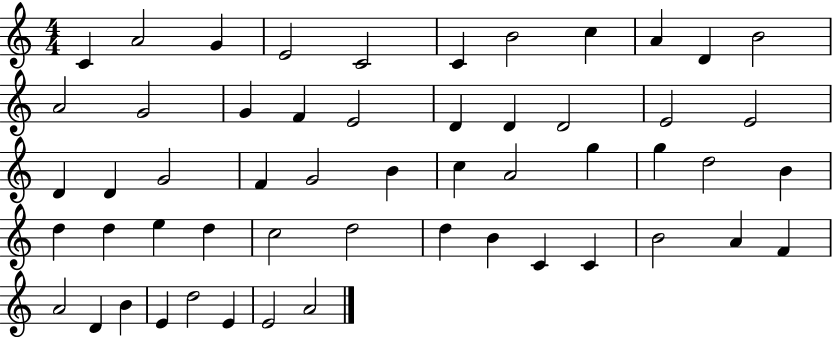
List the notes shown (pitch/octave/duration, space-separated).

C4/q A4/h G4/q E4/h C4/h C4/q B4/h C5/q A4/q D4/q B4/h A4/h G4/h G4/q F4/q E4/h D4/q D4/q D4/h E4/h E4/h D4/q D4/q G4/h F4/q G4/h B4/q C5/q A4/h G5/q G5/q D5/h B4/q D5/q D5/q E5/q D5/q C5/h D5/h D5/q B4/q C4/q C4/q B4/h A4/q F4/q A4/h D4/q B4/q E4/q D5/h E4/q E4/h A4/h